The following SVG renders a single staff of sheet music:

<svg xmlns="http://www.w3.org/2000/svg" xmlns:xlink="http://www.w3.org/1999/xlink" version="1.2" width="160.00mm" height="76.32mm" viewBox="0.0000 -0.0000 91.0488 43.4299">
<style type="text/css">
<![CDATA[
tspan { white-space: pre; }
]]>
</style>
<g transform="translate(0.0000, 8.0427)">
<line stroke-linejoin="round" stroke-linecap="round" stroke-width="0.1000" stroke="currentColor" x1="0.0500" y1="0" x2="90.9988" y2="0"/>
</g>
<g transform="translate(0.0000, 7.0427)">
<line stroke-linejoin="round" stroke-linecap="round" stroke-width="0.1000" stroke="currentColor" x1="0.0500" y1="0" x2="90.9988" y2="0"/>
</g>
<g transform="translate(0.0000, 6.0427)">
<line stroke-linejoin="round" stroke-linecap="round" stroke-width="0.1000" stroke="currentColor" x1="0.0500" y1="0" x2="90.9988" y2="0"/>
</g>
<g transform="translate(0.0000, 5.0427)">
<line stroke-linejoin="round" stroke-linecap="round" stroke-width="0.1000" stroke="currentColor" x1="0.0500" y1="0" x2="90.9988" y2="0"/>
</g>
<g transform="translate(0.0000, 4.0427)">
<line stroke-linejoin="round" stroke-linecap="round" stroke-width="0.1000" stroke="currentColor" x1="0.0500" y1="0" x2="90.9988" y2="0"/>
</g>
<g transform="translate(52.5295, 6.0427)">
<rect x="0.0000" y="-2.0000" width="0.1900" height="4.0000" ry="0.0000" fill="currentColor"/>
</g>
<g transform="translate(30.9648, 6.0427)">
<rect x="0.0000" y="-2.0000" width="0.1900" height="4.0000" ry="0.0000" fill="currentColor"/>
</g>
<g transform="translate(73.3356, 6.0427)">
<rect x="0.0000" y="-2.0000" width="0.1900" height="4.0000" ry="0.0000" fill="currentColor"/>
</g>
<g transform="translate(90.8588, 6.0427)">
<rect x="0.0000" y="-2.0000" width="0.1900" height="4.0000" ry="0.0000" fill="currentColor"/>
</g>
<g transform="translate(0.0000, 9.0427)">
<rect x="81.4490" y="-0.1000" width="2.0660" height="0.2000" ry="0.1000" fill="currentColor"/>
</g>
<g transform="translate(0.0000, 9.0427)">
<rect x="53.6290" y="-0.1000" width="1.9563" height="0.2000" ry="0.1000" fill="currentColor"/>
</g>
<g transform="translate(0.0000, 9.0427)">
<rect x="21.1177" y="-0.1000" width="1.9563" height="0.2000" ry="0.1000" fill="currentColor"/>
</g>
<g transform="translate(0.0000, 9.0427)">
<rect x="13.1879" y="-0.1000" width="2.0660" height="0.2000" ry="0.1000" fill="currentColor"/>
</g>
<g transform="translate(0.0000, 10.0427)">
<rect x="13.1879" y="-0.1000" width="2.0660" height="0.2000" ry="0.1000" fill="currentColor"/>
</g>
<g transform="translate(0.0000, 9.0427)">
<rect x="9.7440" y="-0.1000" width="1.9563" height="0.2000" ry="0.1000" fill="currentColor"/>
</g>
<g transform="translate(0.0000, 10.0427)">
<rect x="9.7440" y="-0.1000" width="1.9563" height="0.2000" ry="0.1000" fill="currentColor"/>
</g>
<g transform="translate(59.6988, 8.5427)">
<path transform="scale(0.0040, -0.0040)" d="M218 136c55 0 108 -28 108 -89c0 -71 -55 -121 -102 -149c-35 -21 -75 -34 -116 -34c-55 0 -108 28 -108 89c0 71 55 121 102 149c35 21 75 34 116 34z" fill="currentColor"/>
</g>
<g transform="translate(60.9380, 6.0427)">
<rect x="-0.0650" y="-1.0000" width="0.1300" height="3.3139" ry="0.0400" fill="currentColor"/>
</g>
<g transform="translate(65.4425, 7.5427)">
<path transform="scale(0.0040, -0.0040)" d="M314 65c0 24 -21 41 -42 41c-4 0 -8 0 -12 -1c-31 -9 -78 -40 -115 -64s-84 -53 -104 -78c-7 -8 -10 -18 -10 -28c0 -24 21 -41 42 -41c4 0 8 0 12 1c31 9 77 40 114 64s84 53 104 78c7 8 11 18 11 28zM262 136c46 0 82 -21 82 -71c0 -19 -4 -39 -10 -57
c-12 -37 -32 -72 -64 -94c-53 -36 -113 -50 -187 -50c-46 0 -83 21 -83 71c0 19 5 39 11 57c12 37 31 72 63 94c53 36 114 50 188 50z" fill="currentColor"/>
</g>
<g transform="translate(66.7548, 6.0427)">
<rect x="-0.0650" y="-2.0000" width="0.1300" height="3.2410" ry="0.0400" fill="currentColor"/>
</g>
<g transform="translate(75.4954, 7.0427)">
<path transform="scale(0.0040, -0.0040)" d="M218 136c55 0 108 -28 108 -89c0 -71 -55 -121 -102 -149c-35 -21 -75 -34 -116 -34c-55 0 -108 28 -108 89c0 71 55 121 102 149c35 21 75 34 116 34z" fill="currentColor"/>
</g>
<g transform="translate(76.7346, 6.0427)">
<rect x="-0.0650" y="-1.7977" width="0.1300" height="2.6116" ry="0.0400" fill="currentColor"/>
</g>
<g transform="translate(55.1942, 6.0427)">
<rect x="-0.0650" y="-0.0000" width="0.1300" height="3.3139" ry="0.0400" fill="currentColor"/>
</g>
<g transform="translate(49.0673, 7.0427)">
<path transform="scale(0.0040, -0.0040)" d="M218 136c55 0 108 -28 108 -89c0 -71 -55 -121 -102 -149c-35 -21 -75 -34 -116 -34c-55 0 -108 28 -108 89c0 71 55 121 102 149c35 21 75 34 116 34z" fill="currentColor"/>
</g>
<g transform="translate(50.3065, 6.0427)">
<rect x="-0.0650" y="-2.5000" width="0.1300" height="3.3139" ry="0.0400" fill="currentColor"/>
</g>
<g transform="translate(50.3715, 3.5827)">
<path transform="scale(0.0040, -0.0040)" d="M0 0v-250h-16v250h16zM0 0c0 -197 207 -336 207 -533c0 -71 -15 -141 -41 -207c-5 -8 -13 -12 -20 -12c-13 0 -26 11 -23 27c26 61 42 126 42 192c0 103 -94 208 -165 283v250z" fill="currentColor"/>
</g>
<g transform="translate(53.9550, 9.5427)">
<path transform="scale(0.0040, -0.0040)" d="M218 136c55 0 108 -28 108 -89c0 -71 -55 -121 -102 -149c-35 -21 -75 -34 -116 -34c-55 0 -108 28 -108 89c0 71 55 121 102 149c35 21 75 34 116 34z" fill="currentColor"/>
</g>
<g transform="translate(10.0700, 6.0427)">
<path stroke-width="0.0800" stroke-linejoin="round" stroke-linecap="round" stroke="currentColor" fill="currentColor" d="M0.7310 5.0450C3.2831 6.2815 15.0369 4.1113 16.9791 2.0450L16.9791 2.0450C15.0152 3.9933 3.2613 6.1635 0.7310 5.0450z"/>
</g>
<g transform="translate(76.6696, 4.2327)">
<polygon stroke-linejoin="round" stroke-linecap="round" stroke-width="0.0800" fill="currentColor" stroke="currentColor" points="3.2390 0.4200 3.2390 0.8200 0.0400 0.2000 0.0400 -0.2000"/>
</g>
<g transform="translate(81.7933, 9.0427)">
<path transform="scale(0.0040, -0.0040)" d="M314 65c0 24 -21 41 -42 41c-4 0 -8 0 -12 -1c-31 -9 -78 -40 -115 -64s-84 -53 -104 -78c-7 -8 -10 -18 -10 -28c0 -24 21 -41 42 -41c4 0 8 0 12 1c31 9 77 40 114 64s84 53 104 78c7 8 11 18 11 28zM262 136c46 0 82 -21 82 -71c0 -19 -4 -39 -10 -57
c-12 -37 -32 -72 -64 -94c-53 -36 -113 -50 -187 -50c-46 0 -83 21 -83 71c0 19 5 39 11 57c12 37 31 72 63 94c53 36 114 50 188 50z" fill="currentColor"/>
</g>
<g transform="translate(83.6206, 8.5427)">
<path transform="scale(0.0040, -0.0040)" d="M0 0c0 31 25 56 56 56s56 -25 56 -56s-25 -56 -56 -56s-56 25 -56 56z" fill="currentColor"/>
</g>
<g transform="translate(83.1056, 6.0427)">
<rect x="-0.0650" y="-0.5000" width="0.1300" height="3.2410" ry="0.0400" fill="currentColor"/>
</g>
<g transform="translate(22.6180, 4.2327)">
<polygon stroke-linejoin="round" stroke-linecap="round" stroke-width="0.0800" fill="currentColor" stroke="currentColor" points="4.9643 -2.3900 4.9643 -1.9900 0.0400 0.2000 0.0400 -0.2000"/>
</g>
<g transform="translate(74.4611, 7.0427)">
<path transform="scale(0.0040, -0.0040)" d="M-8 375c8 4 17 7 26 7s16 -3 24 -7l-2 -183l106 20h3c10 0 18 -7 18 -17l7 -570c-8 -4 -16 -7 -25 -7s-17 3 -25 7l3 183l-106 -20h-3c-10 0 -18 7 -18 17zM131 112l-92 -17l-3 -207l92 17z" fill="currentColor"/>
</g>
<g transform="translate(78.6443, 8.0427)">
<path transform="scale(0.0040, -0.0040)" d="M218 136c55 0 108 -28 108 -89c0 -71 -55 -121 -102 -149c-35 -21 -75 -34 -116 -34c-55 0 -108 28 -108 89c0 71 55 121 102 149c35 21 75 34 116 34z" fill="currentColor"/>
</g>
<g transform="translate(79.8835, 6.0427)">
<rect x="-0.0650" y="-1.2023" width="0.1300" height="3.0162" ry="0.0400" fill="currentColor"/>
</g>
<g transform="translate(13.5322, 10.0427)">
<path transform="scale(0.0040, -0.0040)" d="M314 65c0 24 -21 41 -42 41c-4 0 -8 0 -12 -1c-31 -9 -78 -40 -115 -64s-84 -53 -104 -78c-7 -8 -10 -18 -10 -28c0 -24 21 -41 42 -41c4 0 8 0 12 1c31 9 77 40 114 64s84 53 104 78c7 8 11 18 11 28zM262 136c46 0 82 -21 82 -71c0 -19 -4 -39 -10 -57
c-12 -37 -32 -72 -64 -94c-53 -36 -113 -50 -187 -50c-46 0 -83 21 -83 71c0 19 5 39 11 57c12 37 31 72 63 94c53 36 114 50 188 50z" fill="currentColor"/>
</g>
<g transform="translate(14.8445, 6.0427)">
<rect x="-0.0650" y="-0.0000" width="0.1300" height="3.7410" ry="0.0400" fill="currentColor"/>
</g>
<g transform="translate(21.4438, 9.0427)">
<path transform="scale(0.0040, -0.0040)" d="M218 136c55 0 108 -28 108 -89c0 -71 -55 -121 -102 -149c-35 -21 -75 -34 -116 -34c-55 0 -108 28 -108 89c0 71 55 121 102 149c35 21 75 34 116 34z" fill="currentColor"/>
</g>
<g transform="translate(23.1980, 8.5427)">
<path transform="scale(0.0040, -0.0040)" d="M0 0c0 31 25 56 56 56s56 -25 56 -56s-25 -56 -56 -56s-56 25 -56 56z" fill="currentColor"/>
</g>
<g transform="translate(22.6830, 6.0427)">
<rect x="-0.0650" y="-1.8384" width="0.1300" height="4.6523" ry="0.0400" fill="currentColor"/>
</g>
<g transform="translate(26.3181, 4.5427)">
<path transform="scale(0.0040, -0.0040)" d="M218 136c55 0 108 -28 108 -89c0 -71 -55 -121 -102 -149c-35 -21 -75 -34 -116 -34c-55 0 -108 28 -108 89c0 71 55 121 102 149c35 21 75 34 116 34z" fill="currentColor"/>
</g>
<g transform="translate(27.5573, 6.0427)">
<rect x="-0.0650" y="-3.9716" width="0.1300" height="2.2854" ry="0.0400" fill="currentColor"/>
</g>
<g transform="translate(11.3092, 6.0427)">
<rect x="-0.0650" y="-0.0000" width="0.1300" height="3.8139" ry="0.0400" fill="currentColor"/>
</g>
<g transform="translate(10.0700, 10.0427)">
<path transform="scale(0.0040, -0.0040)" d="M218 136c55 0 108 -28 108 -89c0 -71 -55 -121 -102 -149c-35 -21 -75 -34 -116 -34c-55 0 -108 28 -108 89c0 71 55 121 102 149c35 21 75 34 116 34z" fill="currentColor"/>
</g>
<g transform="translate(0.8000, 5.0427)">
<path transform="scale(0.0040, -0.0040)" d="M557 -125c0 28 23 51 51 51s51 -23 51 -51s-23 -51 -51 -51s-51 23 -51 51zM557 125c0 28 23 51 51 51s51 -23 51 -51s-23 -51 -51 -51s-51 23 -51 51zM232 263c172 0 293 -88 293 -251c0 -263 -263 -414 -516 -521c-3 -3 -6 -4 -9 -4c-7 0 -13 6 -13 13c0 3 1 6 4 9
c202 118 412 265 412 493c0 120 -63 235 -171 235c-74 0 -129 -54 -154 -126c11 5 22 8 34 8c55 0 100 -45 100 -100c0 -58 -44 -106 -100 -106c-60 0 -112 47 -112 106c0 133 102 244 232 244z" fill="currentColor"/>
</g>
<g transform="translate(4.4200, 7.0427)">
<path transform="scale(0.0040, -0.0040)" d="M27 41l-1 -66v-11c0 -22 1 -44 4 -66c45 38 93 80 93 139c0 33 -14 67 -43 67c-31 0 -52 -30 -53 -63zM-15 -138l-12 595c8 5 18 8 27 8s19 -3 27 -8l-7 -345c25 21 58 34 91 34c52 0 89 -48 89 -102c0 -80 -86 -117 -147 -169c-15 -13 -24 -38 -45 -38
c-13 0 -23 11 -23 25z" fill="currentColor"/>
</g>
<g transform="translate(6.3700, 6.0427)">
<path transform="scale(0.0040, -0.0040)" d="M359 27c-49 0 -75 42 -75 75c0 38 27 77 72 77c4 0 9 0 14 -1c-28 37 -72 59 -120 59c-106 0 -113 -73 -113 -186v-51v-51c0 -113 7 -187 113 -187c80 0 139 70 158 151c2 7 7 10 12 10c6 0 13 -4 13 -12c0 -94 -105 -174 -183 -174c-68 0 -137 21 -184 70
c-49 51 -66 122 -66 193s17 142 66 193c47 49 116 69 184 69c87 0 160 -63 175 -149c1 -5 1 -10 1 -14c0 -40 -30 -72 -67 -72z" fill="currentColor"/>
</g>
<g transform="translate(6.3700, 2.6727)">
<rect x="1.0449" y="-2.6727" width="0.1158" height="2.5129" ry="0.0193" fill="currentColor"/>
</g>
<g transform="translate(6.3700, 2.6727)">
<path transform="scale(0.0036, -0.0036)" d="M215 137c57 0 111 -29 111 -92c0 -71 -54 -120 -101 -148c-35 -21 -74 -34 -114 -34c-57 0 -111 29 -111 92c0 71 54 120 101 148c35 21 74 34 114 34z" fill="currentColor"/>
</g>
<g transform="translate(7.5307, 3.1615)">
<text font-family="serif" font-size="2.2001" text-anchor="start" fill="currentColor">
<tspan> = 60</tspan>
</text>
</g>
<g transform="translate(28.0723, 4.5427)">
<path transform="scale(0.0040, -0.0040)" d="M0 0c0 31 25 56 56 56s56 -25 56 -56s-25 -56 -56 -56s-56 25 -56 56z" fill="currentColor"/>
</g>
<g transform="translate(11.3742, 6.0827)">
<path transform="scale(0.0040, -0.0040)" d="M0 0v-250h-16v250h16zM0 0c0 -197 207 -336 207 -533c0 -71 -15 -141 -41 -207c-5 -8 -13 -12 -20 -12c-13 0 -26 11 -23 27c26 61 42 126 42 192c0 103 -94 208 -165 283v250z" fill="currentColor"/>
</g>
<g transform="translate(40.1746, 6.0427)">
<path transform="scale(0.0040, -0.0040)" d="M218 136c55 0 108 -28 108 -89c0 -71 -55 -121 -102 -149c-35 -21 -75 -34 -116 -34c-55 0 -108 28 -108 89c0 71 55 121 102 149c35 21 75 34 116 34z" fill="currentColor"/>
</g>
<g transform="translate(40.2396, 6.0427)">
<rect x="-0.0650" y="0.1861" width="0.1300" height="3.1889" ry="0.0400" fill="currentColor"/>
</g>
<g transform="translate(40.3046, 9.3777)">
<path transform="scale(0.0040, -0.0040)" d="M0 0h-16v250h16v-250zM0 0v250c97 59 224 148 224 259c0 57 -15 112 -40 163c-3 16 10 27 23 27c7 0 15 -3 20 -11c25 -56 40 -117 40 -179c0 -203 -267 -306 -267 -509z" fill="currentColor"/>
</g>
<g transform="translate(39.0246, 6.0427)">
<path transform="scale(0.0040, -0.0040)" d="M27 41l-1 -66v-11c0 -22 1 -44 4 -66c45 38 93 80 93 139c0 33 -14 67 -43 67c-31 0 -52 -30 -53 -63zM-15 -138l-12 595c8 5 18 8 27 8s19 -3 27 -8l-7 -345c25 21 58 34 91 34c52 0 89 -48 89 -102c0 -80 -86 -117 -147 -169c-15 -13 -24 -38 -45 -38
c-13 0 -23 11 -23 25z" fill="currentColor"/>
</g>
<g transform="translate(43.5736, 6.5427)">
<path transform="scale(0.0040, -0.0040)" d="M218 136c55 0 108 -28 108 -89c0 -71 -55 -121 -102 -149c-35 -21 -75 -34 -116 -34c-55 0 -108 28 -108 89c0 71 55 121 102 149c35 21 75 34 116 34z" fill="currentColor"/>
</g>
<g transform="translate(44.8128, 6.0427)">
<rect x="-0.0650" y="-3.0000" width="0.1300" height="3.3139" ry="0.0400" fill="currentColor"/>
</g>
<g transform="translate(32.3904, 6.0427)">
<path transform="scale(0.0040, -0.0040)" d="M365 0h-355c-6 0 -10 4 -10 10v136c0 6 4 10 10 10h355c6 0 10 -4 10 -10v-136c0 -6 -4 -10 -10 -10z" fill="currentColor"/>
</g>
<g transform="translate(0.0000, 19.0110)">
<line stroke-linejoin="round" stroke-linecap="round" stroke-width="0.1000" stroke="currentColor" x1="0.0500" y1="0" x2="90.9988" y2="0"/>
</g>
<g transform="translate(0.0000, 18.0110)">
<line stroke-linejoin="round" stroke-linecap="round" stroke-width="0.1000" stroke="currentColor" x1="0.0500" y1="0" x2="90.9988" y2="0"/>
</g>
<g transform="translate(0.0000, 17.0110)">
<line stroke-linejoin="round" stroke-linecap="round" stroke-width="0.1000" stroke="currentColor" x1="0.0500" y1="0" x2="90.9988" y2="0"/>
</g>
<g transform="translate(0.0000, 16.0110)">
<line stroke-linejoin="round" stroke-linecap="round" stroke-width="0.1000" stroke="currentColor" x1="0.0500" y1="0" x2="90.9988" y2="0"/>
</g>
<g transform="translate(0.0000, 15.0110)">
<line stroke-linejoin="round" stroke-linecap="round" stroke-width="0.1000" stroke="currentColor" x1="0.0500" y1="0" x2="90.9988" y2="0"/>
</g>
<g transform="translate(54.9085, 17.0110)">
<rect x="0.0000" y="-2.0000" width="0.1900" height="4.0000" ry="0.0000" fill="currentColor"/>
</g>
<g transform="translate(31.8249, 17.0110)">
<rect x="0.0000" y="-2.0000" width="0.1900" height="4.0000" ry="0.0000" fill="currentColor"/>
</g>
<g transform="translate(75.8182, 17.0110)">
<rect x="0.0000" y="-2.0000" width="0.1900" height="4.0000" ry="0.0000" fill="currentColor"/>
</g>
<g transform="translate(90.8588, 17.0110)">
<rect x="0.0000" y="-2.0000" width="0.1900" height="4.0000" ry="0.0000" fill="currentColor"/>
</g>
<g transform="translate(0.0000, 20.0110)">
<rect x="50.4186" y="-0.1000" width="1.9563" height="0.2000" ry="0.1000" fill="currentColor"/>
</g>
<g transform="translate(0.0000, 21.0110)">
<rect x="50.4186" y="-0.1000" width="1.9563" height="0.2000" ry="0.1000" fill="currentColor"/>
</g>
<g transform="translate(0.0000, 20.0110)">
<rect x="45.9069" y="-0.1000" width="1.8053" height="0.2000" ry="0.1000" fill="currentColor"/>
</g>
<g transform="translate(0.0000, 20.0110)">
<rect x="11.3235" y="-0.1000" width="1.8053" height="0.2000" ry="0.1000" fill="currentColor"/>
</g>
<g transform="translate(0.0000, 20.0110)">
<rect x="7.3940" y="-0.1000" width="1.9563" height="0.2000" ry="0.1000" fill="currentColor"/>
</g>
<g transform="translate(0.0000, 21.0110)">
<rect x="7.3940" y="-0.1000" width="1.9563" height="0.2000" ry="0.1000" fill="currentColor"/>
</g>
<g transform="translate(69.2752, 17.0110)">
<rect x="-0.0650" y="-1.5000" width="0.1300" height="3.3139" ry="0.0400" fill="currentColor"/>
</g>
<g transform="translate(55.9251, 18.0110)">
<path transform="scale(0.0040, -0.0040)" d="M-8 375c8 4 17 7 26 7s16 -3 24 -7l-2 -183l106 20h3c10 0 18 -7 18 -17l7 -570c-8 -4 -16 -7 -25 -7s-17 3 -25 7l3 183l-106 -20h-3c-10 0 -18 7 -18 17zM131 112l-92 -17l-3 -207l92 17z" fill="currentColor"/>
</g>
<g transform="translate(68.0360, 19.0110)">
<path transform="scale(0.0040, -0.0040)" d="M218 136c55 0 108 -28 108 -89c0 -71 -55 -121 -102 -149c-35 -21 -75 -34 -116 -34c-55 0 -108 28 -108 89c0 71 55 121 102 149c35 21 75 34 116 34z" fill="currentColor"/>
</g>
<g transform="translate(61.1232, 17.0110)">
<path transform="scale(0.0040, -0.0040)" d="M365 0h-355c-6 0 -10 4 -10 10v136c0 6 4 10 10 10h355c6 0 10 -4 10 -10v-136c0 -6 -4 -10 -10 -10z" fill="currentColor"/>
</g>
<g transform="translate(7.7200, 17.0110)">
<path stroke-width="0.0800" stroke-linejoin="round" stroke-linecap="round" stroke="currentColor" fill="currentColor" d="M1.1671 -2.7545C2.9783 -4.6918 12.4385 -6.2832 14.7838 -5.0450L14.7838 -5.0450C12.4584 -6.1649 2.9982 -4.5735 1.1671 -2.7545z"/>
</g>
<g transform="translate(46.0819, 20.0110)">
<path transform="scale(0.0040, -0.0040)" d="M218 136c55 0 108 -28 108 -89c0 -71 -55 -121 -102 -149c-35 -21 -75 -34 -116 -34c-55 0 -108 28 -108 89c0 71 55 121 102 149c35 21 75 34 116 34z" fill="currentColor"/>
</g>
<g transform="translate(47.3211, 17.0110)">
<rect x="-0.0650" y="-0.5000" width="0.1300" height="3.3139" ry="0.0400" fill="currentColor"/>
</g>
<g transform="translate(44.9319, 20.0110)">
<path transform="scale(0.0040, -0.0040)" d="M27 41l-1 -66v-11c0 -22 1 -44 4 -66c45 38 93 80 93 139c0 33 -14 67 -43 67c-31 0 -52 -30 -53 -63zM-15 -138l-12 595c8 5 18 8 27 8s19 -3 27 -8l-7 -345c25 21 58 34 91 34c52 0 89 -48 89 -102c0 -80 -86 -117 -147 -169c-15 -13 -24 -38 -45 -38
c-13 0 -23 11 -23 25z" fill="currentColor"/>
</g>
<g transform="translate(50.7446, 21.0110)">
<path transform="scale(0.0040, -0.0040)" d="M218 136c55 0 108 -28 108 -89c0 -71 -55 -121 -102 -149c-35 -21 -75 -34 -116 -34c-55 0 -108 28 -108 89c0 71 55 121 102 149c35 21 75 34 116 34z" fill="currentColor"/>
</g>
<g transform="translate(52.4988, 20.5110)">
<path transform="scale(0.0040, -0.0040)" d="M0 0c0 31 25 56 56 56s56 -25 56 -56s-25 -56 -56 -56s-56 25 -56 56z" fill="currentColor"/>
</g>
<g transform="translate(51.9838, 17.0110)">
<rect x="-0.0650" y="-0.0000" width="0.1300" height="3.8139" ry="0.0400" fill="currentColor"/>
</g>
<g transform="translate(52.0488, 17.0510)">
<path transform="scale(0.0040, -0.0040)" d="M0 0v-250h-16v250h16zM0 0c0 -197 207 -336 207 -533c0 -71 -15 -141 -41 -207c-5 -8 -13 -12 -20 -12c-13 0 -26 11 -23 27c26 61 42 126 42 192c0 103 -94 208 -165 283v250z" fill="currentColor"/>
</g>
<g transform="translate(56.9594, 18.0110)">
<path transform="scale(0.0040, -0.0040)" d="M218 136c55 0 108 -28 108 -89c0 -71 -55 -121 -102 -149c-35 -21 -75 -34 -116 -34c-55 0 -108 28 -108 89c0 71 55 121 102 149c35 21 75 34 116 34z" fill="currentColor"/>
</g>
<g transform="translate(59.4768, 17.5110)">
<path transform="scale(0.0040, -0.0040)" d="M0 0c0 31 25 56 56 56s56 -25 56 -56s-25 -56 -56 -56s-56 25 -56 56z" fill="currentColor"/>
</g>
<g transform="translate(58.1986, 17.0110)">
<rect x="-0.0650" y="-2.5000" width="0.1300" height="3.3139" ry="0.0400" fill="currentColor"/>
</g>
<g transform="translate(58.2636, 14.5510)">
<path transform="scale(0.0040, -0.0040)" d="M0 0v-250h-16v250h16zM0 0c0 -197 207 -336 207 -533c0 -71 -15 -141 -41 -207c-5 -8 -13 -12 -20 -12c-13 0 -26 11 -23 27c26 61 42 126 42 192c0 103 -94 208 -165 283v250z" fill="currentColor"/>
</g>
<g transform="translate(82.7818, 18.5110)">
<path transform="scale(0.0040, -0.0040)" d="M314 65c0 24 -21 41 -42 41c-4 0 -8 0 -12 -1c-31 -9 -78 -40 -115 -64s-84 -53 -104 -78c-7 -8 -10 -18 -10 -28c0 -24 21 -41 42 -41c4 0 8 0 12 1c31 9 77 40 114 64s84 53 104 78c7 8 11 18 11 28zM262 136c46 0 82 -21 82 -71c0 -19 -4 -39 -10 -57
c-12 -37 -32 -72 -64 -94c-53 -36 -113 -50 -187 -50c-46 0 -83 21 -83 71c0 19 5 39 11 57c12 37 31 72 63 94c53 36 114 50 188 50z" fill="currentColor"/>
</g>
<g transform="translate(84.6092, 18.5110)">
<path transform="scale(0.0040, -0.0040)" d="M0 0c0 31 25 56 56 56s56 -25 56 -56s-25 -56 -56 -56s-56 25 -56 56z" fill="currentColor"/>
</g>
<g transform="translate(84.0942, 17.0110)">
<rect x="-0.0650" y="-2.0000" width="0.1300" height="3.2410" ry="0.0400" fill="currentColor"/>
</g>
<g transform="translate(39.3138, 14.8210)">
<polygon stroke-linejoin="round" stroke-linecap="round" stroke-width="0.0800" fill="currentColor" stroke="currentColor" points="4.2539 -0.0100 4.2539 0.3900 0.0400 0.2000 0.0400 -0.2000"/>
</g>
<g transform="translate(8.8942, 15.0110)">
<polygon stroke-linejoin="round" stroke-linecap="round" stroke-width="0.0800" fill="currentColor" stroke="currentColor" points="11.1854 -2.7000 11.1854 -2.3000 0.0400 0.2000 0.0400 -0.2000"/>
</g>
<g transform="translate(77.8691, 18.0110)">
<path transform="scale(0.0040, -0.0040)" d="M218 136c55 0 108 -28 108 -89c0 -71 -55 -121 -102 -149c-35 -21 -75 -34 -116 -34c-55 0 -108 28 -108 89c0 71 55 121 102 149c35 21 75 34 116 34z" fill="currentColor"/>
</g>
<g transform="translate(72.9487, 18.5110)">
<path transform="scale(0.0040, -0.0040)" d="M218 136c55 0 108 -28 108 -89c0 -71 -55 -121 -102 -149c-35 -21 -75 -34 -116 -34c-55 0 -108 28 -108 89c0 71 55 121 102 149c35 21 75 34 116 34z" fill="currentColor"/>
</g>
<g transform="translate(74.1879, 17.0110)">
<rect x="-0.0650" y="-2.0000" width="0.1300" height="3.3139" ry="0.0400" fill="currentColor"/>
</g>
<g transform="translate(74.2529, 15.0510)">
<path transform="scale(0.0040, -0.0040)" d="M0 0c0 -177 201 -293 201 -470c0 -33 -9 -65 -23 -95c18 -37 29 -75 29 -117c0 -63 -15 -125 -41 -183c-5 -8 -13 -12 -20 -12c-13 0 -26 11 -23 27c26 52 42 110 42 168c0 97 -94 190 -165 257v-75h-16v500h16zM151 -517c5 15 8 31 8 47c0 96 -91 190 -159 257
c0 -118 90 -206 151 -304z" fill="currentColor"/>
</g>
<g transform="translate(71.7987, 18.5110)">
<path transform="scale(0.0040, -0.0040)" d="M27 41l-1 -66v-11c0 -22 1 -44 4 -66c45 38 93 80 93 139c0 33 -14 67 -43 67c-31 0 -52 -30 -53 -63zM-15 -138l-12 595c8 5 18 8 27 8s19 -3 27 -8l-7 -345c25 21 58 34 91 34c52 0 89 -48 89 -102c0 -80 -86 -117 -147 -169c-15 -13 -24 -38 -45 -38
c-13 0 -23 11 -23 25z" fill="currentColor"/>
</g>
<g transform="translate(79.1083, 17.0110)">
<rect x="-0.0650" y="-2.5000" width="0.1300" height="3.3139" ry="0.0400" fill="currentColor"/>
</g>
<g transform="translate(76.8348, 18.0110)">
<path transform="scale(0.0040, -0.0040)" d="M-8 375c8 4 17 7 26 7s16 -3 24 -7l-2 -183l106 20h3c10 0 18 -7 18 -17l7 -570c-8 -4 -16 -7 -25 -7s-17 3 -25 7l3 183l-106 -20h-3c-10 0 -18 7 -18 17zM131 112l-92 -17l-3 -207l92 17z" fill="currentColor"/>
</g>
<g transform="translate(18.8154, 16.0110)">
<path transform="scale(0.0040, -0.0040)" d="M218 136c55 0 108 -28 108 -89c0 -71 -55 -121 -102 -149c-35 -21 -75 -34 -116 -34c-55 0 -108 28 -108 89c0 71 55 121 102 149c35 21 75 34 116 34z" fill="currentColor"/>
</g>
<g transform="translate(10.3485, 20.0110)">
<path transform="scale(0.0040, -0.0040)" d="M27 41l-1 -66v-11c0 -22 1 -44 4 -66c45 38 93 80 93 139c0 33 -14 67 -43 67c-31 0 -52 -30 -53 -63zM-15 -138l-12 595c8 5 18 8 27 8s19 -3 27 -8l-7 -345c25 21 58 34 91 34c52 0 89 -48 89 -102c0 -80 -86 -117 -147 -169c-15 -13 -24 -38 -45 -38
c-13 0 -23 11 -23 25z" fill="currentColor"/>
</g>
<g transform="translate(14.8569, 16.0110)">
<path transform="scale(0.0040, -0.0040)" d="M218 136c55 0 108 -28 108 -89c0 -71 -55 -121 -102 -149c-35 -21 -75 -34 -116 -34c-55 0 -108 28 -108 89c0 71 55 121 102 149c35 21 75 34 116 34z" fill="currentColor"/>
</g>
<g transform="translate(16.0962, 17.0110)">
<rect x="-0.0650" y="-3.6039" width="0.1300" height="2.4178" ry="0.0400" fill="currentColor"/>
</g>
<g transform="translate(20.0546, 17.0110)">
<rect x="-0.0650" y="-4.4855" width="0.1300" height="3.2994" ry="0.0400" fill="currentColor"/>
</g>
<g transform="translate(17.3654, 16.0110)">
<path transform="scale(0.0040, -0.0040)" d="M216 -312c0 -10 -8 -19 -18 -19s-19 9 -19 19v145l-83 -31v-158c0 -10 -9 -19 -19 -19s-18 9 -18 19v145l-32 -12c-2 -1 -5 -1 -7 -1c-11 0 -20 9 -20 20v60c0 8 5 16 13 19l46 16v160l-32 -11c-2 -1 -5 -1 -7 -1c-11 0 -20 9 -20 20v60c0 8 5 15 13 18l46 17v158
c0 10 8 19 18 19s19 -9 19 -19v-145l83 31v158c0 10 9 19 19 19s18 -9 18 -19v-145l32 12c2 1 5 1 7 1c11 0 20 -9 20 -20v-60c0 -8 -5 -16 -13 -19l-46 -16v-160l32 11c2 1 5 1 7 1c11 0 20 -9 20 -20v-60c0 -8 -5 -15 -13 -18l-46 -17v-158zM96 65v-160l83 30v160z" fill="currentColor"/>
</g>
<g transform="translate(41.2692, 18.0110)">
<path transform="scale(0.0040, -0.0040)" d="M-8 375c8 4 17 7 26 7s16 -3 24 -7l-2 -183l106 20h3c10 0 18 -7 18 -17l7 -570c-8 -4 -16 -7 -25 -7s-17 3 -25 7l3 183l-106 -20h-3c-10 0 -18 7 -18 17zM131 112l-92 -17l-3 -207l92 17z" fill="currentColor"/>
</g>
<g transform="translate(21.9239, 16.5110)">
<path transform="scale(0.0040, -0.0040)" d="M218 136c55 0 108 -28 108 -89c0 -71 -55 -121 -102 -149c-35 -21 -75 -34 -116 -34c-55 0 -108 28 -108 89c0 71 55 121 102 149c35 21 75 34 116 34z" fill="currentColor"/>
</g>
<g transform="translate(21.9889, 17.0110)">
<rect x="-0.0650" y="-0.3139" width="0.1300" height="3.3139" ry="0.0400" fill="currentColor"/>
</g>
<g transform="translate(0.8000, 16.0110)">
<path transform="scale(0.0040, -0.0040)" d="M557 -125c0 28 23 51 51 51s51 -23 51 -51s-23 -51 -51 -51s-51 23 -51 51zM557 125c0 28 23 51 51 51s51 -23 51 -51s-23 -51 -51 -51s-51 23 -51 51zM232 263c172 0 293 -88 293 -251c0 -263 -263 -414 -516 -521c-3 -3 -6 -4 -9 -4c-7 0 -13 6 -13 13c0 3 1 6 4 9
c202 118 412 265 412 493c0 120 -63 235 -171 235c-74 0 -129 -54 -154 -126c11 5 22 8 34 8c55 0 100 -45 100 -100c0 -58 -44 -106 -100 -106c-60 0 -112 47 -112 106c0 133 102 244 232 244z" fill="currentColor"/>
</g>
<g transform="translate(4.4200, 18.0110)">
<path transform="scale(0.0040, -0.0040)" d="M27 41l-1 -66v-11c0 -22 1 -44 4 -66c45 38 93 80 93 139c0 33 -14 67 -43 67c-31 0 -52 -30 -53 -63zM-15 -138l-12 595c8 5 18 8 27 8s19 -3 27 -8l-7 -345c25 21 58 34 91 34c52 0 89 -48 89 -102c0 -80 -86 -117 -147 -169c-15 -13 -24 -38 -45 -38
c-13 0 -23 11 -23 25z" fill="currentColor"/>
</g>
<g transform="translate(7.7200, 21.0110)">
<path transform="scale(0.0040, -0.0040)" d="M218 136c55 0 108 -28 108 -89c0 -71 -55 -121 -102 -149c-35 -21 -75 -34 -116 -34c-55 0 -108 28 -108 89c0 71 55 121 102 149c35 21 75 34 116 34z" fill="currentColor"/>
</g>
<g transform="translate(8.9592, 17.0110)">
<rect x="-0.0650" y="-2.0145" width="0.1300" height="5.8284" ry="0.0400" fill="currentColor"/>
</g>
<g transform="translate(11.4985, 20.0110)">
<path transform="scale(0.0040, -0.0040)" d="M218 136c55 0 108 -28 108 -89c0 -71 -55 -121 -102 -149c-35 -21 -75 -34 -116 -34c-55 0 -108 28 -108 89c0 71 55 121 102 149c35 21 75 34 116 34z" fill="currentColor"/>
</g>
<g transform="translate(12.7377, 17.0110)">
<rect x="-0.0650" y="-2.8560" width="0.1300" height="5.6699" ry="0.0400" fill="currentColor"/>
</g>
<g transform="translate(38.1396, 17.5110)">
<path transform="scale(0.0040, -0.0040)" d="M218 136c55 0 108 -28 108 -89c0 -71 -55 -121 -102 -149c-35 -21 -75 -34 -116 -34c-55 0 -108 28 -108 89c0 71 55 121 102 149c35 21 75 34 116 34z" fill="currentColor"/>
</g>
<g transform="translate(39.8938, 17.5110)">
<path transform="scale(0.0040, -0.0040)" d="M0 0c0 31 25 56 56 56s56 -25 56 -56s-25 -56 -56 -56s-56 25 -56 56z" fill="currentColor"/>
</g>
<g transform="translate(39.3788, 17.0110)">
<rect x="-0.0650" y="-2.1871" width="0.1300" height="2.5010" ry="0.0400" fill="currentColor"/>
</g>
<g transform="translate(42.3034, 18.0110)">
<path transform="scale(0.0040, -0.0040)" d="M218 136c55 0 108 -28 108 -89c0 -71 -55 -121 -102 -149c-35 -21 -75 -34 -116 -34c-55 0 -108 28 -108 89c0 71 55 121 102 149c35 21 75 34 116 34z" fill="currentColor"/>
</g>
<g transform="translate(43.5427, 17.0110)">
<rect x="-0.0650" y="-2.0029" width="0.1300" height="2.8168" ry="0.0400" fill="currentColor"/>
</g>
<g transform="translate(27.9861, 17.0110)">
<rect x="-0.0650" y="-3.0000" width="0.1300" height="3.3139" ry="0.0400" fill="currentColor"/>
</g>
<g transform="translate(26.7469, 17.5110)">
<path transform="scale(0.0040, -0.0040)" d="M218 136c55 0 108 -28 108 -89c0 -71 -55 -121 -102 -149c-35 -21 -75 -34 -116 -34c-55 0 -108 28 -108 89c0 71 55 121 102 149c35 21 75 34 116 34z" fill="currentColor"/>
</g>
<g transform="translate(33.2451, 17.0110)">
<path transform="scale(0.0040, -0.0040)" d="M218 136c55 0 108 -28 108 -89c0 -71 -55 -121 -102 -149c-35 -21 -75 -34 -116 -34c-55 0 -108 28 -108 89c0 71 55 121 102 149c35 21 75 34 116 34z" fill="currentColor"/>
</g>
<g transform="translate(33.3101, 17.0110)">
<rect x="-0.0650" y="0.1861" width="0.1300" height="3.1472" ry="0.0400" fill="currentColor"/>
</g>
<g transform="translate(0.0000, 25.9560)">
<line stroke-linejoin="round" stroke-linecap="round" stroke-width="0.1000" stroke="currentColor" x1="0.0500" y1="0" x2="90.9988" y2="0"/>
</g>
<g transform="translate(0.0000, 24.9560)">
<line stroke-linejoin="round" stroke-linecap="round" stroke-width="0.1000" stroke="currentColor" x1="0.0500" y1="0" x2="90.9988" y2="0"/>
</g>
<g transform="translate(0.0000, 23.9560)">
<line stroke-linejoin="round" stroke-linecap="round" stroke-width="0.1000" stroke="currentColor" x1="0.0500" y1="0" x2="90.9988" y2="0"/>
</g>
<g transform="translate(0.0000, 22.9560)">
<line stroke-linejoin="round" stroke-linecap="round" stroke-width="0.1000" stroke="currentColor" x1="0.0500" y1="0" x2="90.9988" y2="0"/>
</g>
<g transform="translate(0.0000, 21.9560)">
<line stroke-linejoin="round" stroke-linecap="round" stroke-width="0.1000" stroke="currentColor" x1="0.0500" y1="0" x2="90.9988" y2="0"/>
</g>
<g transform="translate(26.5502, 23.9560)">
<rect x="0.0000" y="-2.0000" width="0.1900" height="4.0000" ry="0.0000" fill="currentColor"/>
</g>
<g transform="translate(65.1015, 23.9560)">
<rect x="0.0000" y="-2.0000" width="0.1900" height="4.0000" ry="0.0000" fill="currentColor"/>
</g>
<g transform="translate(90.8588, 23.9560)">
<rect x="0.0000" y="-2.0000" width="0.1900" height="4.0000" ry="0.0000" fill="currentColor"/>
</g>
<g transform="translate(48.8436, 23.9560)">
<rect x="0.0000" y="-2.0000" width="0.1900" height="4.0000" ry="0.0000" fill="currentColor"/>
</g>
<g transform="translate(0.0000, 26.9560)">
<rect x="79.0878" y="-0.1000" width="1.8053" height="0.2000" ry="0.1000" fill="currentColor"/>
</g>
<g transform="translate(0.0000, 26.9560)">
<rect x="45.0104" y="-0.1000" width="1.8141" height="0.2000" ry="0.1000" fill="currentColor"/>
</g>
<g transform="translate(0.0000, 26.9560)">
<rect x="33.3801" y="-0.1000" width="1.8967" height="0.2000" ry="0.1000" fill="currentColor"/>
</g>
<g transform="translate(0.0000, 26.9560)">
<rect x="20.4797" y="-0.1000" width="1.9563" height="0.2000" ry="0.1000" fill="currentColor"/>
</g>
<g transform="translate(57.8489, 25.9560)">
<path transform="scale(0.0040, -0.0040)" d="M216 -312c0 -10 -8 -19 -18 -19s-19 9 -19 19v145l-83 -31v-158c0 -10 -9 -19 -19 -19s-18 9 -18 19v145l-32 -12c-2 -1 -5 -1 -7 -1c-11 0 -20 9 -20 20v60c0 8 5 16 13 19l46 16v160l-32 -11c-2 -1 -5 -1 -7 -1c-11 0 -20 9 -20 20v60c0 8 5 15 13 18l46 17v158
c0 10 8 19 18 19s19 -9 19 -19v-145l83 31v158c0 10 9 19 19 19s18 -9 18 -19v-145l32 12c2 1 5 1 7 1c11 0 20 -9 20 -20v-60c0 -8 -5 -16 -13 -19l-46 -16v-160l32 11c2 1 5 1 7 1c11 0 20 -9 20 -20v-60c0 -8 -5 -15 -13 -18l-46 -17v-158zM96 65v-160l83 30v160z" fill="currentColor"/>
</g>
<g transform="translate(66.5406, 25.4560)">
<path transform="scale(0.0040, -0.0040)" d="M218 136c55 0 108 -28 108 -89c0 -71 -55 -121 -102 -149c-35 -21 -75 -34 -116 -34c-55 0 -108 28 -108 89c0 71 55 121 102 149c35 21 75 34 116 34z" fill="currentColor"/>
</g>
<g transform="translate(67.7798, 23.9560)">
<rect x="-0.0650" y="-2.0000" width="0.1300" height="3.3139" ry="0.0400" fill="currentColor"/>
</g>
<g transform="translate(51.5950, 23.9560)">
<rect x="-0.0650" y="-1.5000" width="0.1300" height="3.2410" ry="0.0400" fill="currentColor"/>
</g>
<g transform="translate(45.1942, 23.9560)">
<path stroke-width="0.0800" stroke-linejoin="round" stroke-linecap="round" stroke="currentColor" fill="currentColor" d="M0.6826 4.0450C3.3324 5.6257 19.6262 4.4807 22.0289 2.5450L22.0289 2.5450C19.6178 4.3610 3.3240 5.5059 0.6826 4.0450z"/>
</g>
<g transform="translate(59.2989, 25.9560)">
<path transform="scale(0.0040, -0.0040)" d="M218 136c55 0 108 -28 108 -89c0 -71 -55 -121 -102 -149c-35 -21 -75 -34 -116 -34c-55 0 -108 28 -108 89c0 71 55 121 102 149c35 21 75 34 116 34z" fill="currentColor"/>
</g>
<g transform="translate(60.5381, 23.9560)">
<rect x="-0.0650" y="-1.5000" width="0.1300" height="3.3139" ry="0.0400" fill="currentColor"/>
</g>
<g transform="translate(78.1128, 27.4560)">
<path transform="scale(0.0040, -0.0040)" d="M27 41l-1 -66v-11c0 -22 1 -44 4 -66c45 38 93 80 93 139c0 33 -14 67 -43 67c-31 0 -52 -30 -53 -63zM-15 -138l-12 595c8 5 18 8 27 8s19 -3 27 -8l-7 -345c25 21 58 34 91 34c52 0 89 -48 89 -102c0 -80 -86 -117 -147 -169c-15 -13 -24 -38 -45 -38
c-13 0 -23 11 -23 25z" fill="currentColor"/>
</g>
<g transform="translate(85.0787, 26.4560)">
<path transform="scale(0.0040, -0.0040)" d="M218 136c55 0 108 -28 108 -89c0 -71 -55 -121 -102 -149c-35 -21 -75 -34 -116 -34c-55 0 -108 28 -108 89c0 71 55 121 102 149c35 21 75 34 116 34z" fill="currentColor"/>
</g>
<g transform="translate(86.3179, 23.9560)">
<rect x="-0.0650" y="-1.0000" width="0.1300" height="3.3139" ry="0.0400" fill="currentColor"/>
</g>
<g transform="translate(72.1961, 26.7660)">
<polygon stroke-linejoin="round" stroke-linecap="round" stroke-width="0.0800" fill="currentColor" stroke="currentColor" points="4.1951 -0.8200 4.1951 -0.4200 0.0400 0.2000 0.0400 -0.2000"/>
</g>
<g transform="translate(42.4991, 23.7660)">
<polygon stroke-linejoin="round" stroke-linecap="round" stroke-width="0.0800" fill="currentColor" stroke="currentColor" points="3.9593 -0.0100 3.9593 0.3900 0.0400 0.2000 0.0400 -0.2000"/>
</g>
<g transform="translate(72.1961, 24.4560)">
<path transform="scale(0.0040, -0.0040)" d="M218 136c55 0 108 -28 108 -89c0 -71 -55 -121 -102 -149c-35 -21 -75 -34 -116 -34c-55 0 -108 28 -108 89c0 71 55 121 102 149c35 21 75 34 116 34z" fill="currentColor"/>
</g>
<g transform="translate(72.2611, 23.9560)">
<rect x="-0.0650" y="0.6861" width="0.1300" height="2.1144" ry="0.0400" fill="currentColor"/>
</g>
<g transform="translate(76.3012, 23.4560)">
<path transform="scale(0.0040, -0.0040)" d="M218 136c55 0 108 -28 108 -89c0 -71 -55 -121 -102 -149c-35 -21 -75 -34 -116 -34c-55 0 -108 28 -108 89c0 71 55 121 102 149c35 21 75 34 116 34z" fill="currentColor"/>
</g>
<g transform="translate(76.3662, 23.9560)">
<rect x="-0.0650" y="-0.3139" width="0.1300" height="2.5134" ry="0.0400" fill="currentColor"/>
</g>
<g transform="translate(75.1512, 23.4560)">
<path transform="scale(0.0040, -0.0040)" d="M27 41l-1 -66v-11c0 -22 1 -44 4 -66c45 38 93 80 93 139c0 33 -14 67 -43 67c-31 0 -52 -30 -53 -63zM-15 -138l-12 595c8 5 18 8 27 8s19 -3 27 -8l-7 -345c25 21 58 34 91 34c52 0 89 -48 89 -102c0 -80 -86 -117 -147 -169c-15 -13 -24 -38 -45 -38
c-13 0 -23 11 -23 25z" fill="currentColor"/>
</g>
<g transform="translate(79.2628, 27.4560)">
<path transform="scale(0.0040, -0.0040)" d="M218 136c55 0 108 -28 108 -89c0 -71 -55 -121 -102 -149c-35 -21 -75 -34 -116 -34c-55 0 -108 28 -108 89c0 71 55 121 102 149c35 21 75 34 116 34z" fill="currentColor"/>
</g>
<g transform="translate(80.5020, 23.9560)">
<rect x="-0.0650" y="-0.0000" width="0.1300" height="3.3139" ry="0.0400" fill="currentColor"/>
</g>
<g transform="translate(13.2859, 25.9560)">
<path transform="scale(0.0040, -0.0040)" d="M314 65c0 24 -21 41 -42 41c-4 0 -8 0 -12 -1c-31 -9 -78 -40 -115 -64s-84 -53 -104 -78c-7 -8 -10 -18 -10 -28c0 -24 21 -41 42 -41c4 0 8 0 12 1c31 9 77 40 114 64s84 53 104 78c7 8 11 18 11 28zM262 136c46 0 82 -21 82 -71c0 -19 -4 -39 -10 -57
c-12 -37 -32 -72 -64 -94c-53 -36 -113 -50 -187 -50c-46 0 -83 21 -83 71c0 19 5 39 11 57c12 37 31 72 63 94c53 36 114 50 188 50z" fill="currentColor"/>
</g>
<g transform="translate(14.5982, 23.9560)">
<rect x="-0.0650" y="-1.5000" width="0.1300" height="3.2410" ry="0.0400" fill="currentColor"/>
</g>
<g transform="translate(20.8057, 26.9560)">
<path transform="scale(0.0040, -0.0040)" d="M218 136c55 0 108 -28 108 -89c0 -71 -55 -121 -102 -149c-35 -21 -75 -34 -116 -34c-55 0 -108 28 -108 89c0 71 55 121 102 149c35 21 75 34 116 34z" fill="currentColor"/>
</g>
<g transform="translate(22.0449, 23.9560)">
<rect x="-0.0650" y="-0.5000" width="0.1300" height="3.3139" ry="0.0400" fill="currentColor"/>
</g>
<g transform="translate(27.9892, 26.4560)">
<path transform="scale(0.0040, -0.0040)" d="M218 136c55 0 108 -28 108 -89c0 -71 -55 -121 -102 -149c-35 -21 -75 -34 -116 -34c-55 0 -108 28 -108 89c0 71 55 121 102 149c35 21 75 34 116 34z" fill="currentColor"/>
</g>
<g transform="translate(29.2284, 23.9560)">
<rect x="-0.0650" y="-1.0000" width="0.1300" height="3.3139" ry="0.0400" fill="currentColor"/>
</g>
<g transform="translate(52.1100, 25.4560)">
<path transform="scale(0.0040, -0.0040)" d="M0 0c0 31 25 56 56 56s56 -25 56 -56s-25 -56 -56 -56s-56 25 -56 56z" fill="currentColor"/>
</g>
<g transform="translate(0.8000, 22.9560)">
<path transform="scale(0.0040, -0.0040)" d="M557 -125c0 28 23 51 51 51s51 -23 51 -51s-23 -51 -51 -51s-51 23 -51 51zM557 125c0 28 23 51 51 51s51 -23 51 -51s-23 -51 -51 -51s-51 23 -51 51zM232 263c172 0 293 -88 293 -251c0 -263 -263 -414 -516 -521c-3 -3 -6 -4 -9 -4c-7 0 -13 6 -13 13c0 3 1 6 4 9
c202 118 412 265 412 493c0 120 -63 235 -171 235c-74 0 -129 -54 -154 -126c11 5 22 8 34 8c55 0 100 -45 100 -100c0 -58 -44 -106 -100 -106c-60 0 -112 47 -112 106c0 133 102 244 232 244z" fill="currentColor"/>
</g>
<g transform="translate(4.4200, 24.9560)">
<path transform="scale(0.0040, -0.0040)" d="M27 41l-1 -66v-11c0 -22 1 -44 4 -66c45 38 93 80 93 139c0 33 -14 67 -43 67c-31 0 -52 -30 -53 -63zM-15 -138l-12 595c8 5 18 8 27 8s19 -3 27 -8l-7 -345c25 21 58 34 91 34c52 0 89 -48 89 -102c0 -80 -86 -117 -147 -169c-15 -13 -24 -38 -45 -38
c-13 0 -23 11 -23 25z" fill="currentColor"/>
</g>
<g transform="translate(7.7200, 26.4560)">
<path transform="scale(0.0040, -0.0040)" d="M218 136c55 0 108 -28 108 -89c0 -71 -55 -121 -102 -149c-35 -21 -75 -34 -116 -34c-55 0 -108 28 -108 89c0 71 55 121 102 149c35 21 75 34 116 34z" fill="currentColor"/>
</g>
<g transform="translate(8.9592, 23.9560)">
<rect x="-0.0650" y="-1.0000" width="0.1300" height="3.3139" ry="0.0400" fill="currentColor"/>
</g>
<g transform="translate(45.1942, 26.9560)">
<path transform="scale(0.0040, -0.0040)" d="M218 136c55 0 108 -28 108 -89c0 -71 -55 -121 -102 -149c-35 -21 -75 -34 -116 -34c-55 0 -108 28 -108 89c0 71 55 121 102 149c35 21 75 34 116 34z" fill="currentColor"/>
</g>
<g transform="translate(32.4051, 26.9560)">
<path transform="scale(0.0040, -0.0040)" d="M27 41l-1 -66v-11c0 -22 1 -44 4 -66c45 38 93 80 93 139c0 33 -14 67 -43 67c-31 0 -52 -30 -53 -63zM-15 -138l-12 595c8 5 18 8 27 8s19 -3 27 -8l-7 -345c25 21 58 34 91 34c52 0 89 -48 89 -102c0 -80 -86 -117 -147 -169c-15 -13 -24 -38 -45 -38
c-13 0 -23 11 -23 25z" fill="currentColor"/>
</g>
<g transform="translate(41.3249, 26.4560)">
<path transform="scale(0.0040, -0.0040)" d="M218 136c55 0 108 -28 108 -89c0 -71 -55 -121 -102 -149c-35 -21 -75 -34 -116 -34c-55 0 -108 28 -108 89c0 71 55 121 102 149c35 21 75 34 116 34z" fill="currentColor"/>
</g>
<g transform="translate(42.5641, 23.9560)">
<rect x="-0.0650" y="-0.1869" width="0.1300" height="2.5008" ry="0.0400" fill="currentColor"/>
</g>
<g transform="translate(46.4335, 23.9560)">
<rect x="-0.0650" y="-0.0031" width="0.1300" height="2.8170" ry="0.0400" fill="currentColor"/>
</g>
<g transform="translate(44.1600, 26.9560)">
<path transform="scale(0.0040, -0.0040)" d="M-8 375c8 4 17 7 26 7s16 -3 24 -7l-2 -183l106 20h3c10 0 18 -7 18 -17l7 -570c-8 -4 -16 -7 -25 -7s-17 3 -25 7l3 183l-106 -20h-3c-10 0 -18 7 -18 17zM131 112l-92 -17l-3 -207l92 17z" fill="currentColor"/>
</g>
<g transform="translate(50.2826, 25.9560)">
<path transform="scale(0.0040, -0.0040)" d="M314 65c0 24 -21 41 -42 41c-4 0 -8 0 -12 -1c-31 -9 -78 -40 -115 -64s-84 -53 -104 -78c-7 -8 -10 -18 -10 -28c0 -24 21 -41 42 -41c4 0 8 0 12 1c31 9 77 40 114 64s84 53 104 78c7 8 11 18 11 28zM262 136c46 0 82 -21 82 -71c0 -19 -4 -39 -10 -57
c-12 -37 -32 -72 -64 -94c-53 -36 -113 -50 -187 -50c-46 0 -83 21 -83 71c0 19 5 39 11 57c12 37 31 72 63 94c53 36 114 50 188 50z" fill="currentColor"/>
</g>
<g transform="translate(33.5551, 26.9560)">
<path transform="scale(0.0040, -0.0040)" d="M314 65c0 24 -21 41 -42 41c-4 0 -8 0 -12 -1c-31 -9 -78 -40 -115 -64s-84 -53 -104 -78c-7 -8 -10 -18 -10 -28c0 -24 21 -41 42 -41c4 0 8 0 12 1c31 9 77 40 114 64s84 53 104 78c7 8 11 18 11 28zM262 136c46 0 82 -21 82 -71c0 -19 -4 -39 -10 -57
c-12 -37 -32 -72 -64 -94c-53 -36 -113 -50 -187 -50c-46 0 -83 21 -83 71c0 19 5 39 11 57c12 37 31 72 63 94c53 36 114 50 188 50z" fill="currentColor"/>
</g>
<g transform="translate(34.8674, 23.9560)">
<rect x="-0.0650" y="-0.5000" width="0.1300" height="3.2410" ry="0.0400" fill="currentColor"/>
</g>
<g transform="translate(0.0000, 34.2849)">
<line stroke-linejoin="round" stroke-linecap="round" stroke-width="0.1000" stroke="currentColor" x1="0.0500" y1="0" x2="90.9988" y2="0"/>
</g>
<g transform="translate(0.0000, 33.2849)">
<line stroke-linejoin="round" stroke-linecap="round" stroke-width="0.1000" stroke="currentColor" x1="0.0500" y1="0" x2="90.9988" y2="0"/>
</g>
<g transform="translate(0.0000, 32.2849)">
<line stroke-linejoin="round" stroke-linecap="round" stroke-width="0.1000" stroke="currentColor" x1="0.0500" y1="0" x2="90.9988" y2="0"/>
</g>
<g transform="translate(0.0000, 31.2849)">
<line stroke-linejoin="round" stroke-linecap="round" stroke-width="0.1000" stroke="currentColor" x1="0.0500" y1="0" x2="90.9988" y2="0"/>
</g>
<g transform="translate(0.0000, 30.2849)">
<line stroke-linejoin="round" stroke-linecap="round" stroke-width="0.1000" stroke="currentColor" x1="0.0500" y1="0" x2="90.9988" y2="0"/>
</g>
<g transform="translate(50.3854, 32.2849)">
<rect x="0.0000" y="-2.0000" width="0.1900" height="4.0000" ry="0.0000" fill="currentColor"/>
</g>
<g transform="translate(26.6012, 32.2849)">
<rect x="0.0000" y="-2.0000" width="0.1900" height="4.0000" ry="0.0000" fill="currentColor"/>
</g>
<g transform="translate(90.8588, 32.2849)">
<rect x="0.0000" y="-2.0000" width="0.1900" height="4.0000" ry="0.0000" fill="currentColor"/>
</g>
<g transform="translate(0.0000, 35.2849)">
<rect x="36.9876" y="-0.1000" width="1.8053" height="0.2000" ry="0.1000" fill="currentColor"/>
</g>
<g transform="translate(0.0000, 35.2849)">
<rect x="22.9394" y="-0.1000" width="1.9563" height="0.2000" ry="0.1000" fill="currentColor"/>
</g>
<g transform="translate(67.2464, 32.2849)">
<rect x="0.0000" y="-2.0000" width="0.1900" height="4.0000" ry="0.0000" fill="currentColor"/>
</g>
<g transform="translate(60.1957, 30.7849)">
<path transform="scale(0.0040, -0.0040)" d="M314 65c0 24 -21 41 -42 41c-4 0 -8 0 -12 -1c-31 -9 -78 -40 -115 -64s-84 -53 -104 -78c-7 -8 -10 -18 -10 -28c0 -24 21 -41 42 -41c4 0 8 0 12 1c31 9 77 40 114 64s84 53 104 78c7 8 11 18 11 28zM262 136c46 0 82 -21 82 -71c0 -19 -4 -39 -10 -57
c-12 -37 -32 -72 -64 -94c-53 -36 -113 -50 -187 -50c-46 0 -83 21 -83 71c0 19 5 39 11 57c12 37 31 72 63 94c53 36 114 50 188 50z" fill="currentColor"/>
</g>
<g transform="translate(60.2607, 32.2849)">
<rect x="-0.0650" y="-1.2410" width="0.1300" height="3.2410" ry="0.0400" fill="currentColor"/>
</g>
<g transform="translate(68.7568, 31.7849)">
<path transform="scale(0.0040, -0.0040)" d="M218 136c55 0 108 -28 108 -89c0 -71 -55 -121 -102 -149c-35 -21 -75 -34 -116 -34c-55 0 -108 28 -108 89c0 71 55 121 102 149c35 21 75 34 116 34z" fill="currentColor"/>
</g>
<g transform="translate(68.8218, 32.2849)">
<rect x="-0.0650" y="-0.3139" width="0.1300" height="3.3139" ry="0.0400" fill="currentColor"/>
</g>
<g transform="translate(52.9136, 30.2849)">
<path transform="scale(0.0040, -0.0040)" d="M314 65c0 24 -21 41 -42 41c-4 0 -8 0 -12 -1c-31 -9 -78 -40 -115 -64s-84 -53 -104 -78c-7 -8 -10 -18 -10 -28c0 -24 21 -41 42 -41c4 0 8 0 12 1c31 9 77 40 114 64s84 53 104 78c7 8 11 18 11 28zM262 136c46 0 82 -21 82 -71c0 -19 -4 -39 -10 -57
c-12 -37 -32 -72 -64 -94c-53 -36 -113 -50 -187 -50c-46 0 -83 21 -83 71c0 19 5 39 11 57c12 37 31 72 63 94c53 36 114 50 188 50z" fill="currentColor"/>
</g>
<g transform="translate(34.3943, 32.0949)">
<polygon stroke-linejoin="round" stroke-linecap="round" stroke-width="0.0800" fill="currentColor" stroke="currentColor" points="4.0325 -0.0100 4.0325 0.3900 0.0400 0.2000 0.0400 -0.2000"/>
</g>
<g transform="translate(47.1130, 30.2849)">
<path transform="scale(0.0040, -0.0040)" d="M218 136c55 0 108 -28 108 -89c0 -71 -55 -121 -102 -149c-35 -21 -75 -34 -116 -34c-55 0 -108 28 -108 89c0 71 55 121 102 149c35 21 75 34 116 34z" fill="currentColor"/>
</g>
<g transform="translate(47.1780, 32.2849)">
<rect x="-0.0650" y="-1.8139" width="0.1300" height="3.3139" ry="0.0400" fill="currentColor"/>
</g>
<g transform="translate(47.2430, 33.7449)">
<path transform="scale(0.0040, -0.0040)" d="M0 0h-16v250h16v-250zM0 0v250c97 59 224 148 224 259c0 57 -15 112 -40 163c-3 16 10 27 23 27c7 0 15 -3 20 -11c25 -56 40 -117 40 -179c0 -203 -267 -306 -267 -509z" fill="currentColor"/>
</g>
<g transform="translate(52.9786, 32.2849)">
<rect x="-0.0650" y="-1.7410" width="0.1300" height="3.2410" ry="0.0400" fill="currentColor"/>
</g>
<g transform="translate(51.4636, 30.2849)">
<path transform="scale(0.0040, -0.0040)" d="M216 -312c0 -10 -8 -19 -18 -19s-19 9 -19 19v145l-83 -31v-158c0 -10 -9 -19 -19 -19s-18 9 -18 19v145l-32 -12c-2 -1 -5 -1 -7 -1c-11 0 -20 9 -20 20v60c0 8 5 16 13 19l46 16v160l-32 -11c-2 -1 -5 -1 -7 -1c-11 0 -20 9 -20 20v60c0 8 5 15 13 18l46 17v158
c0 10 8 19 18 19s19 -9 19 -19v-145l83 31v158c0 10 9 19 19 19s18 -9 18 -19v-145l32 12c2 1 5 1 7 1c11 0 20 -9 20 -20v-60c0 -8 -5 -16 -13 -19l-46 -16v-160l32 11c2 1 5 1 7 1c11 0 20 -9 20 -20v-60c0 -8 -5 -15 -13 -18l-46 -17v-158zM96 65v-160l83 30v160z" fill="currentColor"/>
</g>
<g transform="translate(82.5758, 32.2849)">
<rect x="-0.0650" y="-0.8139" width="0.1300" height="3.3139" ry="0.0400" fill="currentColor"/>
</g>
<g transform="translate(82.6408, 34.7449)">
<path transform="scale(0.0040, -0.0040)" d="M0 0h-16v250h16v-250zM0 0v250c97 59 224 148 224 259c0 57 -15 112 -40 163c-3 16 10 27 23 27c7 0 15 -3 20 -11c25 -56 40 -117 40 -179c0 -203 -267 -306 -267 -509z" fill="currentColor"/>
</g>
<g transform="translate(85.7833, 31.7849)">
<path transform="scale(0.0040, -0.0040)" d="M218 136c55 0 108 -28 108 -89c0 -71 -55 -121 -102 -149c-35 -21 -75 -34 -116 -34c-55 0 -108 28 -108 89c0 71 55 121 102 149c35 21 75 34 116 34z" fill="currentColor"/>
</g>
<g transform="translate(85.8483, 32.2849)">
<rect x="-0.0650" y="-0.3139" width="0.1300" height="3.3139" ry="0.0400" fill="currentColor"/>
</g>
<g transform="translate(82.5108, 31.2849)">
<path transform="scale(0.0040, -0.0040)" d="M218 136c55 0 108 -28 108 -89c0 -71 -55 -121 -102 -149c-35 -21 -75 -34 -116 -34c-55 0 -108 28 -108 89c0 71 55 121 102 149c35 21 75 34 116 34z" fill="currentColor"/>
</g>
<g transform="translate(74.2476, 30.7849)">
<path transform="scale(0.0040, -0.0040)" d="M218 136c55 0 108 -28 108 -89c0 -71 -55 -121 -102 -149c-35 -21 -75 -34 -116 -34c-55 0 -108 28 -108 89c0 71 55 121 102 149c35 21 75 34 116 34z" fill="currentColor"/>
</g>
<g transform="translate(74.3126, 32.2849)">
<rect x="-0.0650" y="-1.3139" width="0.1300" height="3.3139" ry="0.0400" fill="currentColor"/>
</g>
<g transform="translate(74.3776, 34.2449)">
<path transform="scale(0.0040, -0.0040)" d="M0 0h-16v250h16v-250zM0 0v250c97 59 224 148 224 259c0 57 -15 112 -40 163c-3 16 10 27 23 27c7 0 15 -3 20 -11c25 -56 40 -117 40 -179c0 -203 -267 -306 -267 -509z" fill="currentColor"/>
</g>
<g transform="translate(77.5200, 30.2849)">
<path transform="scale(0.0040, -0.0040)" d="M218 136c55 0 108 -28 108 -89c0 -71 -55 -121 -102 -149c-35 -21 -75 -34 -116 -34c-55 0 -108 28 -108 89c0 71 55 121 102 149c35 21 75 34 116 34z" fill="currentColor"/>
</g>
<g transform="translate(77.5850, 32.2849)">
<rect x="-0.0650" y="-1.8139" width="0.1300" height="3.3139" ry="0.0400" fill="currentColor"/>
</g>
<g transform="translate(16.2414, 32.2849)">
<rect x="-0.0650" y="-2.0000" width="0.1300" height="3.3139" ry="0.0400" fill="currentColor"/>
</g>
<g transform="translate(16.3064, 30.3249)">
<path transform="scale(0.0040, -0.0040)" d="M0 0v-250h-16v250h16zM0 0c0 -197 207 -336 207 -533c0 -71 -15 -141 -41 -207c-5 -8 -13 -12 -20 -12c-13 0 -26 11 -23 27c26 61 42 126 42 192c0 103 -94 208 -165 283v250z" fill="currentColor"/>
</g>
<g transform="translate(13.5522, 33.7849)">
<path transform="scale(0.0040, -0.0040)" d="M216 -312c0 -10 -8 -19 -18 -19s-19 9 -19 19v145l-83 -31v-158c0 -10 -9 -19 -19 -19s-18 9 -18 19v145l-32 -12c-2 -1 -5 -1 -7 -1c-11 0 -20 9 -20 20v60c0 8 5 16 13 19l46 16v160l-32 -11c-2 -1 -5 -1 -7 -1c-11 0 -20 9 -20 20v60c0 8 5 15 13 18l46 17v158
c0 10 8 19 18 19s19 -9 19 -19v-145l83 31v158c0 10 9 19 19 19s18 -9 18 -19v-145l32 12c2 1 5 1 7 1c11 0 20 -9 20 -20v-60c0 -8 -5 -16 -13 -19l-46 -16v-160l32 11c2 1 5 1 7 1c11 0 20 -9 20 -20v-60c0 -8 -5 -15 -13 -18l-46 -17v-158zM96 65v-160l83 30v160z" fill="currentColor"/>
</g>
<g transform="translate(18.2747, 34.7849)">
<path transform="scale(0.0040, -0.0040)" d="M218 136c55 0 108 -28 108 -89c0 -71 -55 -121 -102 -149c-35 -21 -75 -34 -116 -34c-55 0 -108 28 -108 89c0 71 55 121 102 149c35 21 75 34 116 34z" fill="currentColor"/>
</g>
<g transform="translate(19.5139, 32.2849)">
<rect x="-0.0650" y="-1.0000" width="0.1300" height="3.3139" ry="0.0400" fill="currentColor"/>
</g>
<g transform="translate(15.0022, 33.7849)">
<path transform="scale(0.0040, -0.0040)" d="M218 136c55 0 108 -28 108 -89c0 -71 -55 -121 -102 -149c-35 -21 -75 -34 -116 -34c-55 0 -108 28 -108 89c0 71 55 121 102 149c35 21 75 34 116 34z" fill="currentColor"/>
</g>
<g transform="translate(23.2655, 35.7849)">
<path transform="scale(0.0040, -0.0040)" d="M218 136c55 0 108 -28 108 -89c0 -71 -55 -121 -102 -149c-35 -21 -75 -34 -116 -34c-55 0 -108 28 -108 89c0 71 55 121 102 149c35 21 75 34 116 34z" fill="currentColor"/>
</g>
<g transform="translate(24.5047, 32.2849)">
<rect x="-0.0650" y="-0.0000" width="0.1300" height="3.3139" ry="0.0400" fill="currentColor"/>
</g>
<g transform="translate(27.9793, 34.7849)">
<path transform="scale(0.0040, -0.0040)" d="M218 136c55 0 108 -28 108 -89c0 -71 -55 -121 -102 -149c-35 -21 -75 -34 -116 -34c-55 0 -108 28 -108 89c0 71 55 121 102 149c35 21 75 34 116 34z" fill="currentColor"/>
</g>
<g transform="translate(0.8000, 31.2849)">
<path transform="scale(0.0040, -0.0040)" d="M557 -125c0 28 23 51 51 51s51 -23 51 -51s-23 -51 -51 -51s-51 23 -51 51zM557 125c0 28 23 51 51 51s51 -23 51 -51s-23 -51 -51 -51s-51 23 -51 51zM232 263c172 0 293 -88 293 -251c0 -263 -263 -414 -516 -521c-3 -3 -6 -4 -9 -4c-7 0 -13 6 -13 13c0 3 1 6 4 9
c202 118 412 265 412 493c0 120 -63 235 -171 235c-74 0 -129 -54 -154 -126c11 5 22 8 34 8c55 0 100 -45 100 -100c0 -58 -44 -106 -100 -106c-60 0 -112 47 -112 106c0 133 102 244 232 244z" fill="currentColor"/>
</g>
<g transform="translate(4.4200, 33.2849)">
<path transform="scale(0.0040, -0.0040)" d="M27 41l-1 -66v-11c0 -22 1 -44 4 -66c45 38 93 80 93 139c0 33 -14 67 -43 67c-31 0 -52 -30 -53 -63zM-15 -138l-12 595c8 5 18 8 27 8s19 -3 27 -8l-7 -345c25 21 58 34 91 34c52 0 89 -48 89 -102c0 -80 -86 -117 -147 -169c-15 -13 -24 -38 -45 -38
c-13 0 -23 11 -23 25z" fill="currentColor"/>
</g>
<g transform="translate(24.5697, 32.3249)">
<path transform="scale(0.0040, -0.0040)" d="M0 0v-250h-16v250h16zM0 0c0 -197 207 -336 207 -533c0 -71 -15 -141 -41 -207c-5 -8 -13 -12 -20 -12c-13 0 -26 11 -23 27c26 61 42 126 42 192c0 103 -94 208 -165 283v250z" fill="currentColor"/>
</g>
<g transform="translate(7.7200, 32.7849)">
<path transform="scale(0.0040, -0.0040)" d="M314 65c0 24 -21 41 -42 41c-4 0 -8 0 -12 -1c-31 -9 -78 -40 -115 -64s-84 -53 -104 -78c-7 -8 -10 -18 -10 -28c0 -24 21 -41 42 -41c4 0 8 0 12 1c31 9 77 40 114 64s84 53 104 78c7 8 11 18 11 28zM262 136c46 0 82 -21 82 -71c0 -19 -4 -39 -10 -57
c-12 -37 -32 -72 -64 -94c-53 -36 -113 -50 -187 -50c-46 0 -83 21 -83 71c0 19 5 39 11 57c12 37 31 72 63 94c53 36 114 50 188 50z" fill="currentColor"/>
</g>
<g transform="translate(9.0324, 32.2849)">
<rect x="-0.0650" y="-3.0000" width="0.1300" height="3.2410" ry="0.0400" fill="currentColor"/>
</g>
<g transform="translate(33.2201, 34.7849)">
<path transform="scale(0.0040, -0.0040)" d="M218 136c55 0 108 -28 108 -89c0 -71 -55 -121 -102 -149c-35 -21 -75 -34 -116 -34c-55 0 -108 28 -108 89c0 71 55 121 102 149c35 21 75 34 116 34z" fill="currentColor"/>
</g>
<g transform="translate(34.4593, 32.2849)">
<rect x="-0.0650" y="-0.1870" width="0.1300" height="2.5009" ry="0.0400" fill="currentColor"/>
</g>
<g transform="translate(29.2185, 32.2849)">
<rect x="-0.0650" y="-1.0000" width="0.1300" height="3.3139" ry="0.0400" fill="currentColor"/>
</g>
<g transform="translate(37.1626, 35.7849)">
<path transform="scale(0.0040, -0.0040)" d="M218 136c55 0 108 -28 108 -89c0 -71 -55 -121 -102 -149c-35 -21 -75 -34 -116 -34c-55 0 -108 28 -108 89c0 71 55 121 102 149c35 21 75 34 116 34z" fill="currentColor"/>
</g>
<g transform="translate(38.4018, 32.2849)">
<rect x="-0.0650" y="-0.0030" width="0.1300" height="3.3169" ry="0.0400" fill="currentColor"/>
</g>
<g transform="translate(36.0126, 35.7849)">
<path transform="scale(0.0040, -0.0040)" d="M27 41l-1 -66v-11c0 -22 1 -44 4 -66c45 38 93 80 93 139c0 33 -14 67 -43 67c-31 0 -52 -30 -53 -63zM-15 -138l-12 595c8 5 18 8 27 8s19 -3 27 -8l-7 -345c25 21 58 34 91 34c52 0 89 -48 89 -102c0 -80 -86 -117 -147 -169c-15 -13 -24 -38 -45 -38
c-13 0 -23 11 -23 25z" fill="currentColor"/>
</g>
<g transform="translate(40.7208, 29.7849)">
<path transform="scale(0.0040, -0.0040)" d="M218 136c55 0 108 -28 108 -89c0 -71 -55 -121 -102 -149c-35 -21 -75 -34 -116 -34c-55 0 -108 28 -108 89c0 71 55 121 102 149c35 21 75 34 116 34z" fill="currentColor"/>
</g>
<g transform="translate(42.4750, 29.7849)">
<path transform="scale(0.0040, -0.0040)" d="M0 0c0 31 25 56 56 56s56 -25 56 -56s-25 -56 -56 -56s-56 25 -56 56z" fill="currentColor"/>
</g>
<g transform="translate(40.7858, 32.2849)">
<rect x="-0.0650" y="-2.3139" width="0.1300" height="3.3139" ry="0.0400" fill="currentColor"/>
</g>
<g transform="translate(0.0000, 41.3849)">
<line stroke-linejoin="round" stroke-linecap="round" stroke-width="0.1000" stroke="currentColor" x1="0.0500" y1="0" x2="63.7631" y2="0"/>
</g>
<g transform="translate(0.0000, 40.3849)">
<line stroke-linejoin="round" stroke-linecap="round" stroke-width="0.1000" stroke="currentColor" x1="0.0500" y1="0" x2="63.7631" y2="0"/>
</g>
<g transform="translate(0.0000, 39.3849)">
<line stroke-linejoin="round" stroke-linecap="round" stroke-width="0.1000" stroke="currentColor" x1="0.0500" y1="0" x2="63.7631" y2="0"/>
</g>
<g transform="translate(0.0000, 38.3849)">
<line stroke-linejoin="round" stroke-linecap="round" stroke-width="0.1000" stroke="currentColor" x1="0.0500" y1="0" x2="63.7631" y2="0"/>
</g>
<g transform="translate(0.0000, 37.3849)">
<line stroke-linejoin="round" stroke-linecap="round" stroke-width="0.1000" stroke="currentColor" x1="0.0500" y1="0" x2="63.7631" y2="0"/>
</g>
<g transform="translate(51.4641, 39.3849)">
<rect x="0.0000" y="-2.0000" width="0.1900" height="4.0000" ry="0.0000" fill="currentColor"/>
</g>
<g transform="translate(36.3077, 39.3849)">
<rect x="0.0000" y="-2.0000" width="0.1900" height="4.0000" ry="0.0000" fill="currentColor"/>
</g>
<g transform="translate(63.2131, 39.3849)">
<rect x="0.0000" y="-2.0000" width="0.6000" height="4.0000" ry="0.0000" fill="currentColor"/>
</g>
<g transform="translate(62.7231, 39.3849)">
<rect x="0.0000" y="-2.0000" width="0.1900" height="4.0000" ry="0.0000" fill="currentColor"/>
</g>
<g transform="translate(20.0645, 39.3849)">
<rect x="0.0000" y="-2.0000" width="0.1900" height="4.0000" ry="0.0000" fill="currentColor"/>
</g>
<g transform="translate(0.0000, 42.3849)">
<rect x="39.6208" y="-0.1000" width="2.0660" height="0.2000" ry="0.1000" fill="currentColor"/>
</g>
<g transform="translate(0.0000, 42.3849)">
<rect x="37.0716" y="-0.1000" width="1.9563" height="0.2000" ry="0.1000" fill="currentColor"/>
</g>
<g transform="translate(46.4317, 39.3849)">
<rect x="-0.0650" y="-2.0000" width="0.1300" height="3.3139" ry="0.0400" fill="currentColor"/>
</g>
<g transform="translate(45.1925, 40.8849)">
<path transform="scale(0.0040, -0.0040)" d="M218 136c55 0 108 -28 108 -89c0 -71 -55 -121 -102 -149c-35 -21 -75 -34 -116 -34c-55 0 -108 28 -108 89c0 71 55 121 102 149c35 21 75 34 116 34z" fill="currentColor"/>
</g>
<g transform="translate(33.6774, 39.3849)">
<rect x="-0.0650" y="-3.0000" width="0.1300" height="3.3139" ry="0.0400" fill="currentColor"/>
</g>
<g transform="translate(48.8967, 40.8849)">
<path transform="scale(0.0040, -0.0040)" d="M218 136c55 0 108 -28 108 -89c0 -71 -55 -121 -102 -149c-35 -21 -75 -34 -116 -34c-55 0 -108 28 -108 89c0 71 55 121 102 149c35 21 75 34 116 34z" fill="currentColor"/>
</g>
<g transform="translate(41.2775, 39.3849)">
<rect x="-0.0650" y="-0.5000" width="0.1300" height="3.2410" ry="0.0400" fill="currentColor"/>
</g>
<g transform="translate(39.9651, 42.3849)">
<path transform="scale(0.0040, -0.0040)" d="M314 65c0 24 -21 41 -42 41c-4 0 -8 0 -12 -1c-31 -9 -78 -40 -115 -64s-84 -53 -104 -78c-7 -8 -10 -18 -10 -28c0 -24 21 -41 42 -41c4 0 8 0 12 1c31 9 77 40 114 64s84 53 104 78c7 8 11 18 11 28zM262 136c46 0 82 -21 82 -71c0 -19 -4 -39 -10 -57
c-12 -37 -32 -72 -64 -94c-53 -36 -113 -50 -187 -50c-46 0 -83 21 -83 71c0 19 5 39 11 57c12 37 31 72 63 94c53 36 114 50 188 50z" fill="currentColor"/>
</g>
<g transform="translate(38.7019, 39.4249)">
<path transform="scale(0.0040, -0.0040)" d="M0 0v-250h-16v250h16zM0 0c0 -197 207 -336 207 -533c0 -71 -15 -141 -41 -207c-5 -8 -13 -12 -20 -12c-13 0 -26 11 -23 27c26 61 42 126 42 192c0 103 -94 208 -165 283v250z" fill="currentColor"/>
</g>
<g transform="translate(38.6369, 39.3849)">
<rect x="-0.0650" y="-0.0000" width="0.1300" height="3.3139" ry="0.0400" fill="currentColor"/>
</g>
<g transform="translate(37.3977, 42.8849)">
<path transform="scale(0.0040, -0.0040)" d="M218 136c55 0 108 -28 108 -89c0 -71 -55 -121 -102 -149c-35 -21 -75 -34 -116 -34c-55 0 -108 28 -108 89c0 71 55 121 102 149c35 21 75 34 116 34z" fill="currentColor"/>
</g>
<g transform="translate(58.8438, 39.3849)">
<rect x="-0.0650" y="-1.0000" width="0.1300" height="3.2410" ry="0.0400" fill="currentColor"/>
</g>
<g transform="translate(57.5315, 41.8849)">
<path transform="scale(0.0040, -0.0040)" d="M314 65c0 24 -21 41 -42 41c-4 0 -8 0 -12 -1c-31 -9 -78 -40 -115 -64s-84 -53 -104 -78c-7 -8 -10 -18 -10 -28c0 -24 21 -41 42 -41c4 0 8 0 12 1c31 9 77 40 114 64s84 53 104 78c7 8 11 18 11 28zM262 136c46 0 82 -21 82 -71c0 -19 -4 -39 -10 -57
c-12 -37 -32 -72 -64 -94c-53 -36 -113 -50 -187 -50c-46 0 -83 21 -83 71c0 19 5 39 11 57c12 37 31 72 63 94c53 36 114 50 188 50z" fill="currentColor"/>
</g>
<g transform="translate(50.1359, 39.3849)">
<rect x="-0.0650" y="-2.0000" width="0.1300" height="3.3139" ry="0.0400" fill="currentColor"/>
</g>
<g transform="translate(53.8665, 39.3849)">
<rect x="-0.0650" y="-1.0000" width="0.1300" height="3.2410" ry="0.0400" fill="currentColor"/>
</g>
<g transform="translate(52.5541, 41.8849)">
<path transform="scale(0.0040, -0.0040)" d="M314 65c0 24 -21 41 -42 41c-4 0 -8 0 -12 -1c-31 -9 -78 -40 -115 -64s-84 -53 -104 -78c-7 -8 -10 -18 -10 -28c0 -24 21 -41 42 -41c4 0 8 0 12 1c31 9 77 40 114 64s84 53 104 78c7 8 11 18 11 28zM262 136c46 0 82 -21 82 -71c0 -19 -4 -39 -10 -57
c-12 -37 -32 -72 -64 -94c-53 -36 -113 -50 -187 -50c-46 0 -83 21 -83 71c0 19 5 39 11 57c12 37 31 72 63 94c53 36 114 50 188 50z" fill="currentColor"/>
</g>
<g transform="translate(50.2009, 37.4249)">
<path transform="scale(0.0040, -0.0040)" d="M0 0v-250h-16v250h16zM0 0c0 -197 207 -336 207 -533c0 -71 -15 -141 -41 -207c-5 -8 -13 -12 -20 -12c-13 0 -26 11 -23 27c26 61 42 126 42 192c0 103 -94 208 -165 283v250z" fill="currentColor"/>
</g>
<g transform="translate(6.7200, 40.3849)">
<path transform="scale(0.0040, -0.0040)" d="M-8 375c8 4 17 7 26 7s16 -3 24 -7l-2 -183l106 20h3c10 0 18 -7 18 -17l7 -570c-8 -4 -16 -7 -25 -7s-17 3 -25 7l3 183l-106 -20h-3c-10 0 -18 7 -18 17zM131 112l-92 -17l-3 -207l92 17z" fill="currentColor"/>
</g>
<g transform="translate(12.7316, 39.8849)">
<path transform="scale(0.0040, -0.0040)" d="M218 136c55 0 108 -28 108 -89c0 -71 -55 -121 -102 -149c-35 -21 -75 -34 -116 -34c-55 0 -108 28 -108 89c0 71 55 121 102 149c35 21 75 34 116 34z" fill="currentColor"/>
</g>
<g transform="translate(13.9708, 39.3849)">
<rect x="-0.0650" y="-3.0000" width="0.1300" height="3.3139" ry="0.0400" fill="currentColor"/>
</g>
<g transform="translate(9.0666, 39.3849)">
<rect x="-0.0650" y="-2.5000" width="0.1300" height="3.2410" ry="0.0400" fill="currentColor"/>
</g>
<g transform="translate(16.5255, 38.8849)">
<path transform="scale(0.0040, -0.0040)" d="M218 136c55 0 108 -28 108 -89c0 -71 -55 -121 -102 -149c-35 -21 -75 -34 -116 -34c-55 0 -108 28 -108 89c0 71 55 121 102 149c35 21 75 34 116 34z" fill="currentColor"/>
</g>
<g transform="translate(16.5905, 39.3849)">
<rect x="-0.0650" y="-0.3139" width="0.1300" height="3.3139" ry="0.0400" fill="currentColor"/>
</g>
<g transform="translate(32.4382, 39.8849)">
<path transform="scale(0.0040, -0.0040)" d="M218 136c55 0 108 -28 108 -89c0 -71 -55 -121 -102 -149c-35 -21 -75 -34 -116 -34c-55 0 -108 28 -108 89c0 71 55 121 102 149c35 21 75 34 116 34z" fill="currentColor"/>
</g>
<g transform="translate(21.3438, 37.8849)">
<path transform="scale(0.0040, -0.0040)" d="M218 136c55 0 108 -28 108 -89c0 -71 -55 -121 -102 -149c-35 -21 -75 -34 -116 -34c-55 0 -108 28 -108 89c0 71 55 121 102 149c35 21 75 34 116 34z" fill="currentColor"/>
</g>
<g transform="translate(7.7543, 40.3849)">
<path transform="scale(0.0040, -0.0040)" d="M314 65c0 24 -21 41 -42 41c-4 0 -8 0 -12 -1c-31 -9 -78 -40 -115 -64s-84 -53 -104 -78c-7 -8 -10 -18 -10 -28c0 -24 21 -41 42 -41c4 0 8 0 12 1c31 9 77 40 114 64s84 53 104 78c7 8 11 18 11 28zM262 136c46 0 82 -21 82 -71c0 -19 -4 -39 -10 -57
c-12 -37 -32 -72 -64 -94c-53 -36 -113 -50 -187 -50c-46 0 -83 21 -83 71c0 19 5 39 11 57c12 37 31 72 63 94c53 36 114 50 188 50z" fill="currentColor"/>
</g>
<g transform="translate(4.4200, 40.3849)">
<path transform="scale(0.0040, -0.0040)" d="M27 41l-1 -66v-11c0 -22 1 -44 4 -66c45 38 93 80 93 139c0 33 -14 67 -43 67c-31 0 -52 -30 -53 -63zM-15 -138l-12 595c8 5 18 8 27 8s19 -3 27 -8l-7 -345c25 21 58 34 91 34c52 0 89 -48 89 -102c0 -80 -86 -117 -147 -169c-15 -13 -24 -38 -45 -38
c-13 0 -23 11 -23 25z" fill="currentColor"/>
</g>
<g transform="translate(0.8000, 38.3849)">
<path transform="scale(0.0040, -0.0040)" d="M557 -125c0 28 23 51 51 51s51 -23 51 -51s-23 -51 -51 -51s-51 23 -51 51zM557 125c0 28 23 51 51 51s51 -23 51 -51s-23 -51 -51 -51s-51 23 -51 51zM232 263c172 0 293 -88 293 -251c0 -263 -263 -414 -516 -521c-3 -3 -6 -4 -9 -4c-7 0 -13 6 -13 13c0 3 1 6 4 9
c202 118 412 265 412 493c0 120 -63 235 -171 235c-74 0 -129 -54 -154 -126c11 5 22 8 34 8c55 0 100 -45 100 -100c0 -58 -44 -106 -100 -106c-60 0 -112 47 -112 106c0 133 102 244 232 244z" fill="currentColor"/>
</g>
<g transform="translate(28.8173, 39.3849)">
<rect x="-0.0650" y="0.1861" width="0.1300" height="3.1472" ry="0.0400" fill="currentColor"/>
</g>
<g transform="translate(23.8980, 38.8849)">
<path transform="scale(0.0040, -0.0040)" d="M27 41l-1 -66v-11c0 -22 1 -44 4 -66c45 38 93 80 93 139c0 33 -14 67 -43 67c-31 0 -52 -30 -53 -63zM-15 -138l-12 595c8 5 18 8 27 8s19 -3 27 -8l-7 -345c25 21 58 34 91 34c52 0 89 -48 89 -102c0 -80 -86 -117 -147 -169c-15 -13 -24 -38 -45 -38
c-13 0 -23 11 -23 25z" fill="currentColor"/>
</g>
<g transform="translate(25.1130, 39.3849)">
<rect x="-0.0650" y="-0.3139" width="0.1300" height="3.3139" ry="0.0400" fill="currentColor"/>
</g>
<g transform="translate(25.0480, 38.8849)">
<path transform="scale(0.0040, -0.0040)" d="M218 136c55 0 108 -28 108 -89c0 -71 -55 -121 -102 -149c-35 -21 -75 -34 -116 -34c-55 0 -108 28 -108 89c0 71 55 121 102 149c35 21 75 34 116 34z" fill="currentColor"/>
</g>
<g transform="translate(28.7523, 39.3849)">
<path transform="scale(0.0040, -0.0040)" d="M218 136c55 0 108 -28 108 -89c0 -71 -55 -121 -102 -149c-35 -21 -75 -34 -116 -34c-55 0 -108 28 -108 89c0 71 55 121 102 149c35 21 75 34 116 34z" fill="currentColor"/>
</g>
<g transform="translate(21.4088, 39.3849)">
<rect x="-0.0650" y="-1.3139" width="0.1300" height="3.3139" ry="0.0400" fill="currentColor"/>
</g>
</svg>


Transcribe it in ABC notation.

X:1
T:
M:C
L:1/8
Q:1/4=60
K:F clef=bass
(C,, C,,4 E,,3/2 G,3/2) | z4 _D, C,2 B,, | D,,2 F,,2 A,,4 | =B,, G,, E,,6 |
(C,, _E,, F, ^F, =E,2) C,2 | D,2 C,3/2 =B,, _E,,2 C,,3/2 | =B,,3/2 z4 G,,2 _A,,/2 | =B,,2 A,,6 |
F,,2 G,,4 E,,2 | F,,2 _E,,4 F,, (=E,, | G,,6 ^G,,2 | A,,2) C, _E, _D,,2 F,,2 |
C,4 ^A,, F,,2 D,, | F,,2 F,, _D,, B,3 A, | ^A,4 G,4 | E,2 G, A,2 F, E,2 |
=B,,4 C,2 E,2 | G,2 _E,2 D,2 C,2 | D,, E,,4 A,,2 A,, | F,,4 F,,4 |]